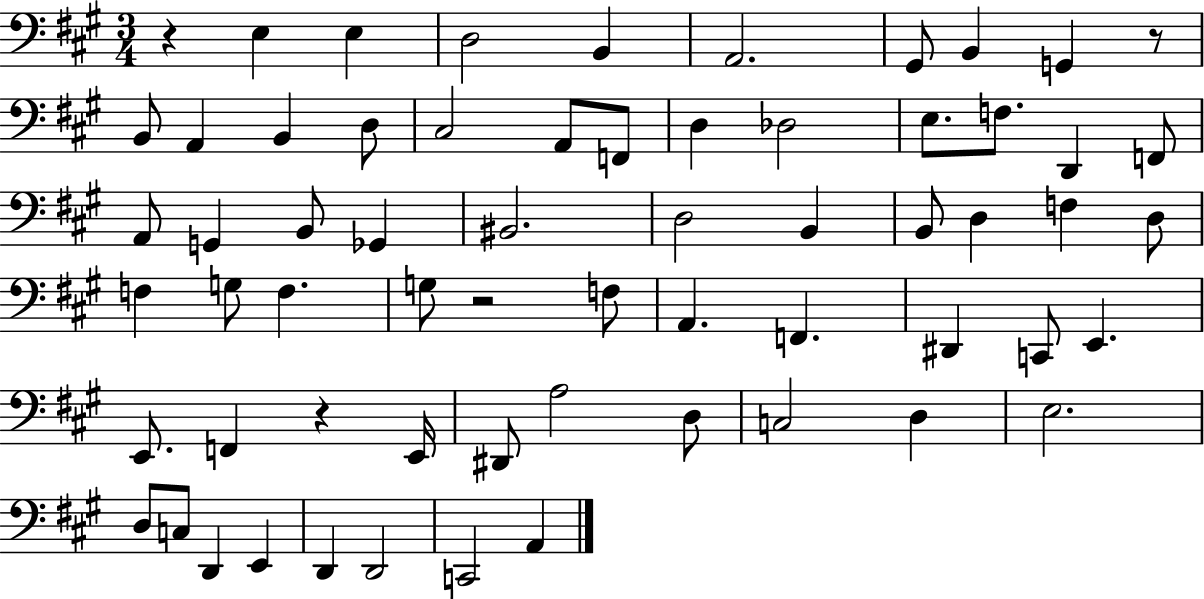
R/q E3/q E3/q D3/h B2/q A2/h. G#2/e B2/q G2/q R/e B2/e A2/q B2/q D3/e C#3/h A2/e F2/e D3/q Db3/h E3/e. F3/e. D2/q F2/e A2/e G2/q B2/e Gb2/q B#2/h. D3/h B2/q B2/e D3/q F3/q D3/e F3/q G3/e F3/q. G3/e R/h F3/e A2/q. F2/q. D#2/q C2/e E2/q. E2/e. F2/q R/q E2/s D#2/e A3/h D3/e C3/h D3/q E3/h. D3/e C3/e D2/q E2/q D2/q D2/h C2/h A2/q